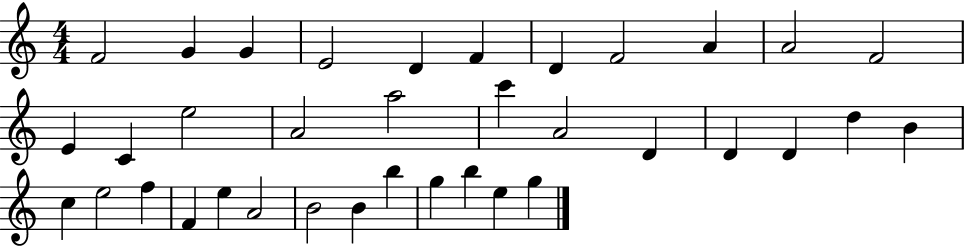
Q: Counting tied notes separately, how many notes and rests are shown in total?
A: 36